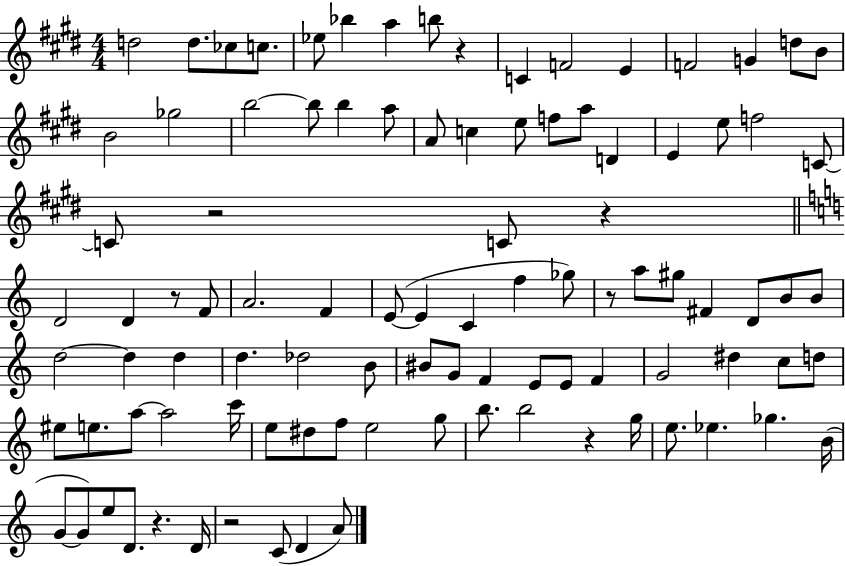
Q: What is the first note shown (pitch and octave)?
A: D5